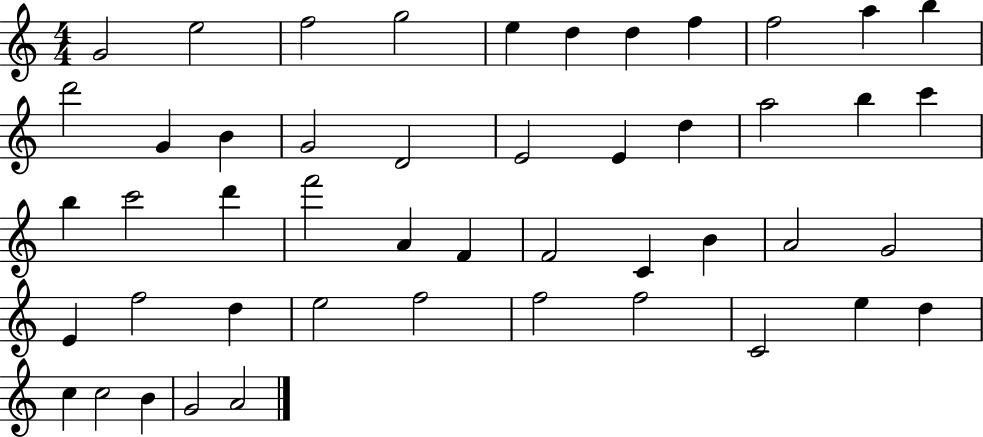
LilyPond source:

{
  \clef treble
  \numericTimeSignature
  \time 4/4
  \key c \major
  g'2 e''2 | f''2 g''2 | e''4 d''4 d''4 f''4 | f''2 a''4 b''4 | \break d'''2 g'4 b'4 | g'2 d'2 | e'2 e'4 d''4 | a''2 b''4 c'''4 | \break b''4 c'''2 d'''4 | f'''2 a'4 f'4 | f'2 c'4 b'4 | a'2 g'2 | \break e'4 f''2 d''4 | e''2 f''2 | f''2 f''2 | c'2 e''4 d''4 | \break c''4 c''2 b'4 | g'2 a'2 | \bar "|."
}